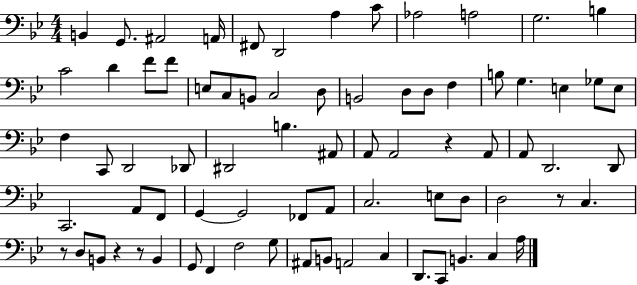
B2/q G2/e. A#2/h A2/s F#2/e D2/h A3/q C4/e Ab3/h A3/h G3/h. B3/q C4/h D4/q F4/e F4/e E3/e C3/e B2/e C3/h D3/e B2/h D3/e D3/e F3/q B3/e G3/q. E3/q Gb3/e E3/e F3/q C2/e D2/h Db2/e D#2/h B3/q. A#2/e A2/e A2/h R/q A2/e A2/e D2/h. D2/e C2/h. A2/e F2/e G2/q G2/h Fb2/e A2/e C3/h. E3/e D3/e D3/h R/e C3/q. R/e D3/e B2/e R/q R/e B2/q G2/e F2/q F3/h G3/e A#2/e B2/e A2/h C3/q D2/e. C2/e B2/q. C3/q A3/s